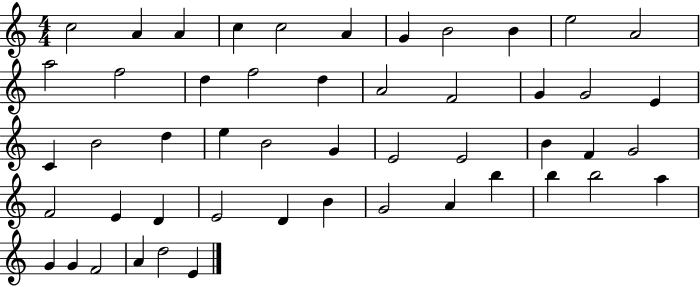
{
  \clef treble
  \numericTimeSignature
  \time 4/4
  \key c \major
  c''2 a'4 a'4 | c''4 c''2 a'4 | g'4 b'2 b'4 | e''2 a'2 | \break a''2 f''2 | d''4 f''2 d''4 | a'2 f'2 | g'4 g'2 e'4 | \break c'4 b'2 d''4 | e''4 b'2 g'4 | e'2 e'2 | b'4 f'4 g'2 | \break f'2 e'4 d'4 | e'2 d'4 b'4 | g'2 a'4 b''4 | b''4 b''2 a''4 | \break g'4 g'4 f'2 | a'4 d''2 e'4 | \bar "|."
}